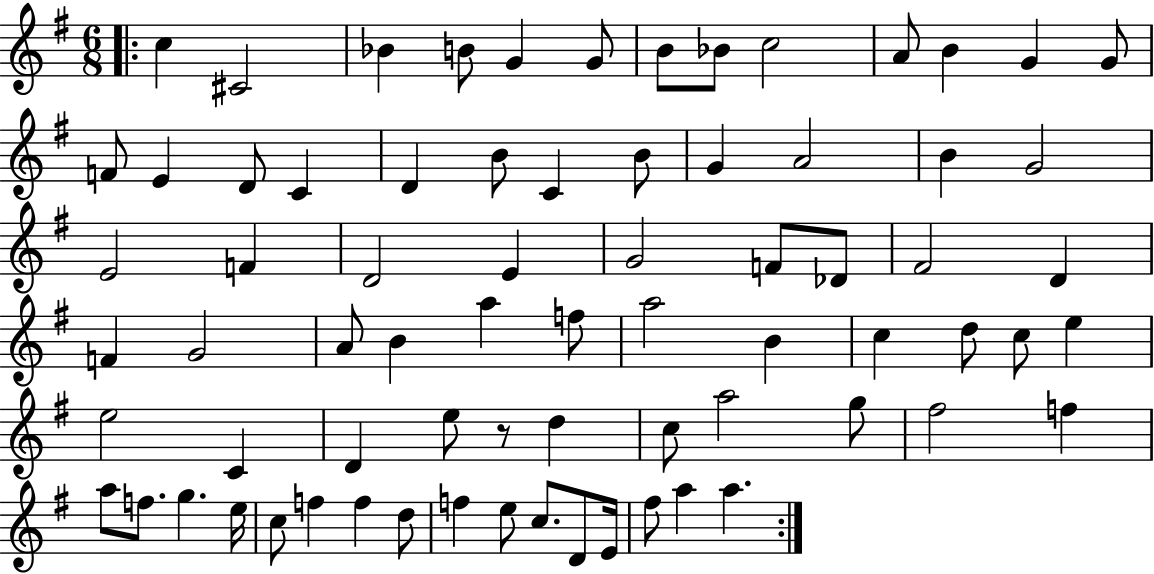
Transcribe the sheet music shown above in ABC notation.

X:1
T:
M:6/8
L:1/8
K:G
|: c2 ^C4 | _B2 =B G2 G | B _B c4 | A B2 G2 G |
=F E2 D C2 | D2 B C2 B | G2 A4 | B2 G4 |
E4 =F2 | D4 E2 | G4 =F _D | F4 D2 |
=F2 G4 | A B2 a2 =f | a4 B2 | c2 d c e2 |
e4 C2 | D2 e z d2 | c a4 g | f4 =f2 |
a =f3/2 g3 e/2 | c =f2 =f2 d | =f2 e c3/2 D E/2 | f a2 a3 :|